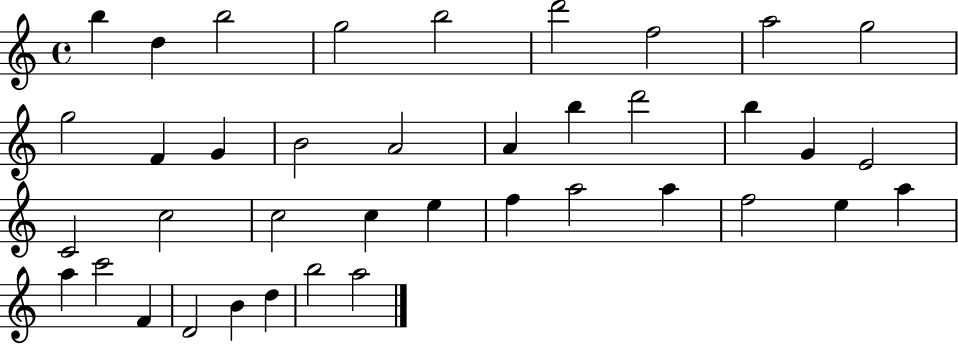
B5/q D5/q B5/h G5/h B5/h D6/h F5/h A5/h G5/h G5/h F4/q G4/q B4/h A4/h A4/q B5/q D6/h B5/q G4/q E4/h C4/h C5/h C5/h C5/q E5/q F5/q A5/h A5/q F5/h E5/q A5/q A5/q C6/h F4/q D4/h B4/q D5/q B5/h A5/h